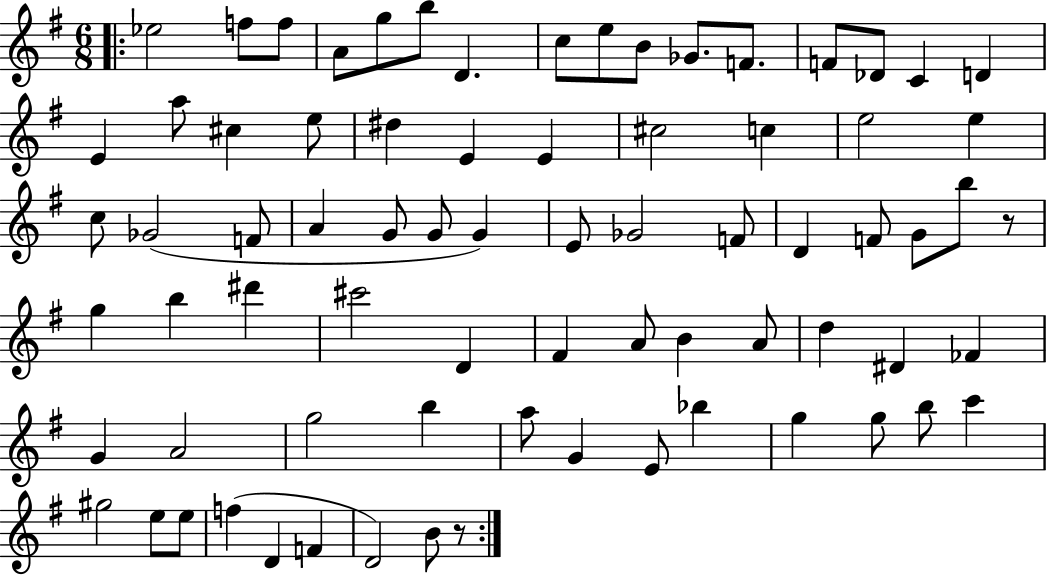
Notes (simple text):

Eb5/h F5/e F5/e A4/e G5/e B5/e D4/q. C5/e E5/e B4/e Gb4/e. F4/e. F4/e Db4/e C4/q D4/q E4/q A5/e C#5/q E5/e D#5/q E4/q E4/q C#5/h C5/q E5/h E5/q C5/e Gb4/h F4/e A4/q G4/e G4/e G4/q E4/e Gb4/h F4/e D4/q F4/e G4/e B5/e R/e G5/q B5/q D#6/q C#6/h D4/q F#4/q A4/e B4/q A4/e D5/q D#4/q Fb4/q G4/q A4/h G5/h B5/q A5/e G4/q E4/e Bb5/q G5/q G5/e B5/e C6/q G#5/h E5/e E5/e F5/q D4/q F4/q D4/h B4/e R/e